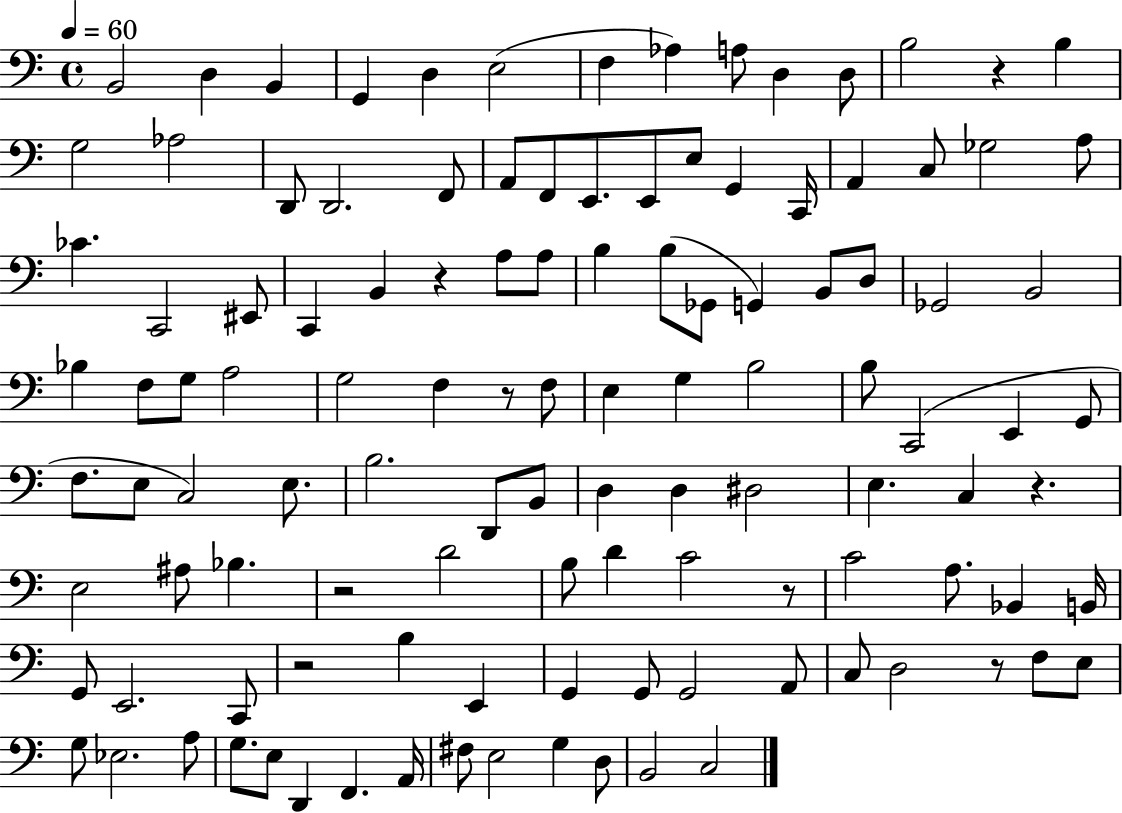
X:1
T:
M:C
L:1/8
Q:1/4=60
K:C clef=bass
B,,4 D,2 B,,2 | G,,2 D,2 (E,4 | F,2 _A,2) =A, D,2 D, | B,4 z2 B,2 |
G,4 _A,4 | D,, D,,6 F,, | A,, F,, E,,3/2 E,, E, G,,2 C,,/2 | A,,2 C, _G,4 A, |
_C3 =C,,4 ^E,, | C,,2 B,,2 z2 A, A, | B,2 (B, _G,, =G,,2) B,, D, | _G,,4 B,,4 |
_B,2 F, G, A,4 | G,4 F,2 z F, | E,2 G,2 B,4 | B, (C,,4 E,,2 G,, |
F,3/2 E, C,4) E,3/2 | B,6 D,, B,, | D,2 D,2 ^D,4 | E,3 C,2 z3 |
E,4 ^A, _B,3 | z4 D4 | B, D2 C4 z | C4 A,3/2 _B,,2 =B,,/2 |
G,, E,,6 C,, | z4 B,2 E,,2 | G,,2 G,, G,,4 A,, | C, D,4 z F, E, |
G, _E,6 A, | G,3/2 E, D,,2 F,,3 A,,/2 | ^F, E,4 G,2 D, | B,,4 C,4 |]